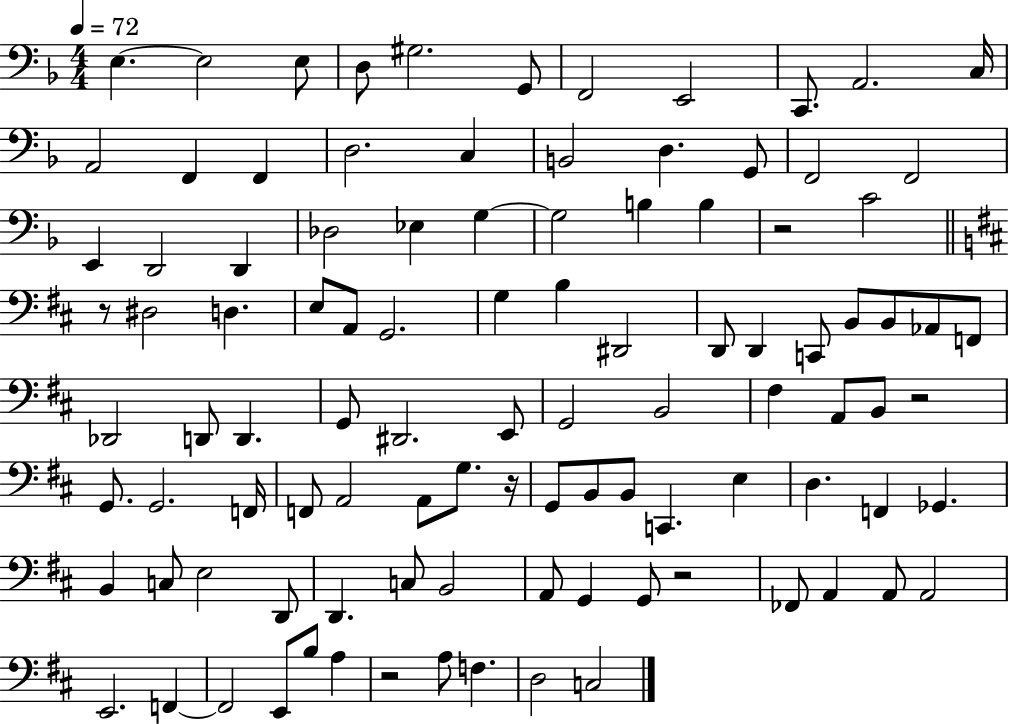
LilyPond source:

{
  \clef bass
  \numericTimeSignature
  \time 4/4
  \key f \major
  \tempo 4 = 72
  e4.~ e2 e8 | d8 gis2. g,8 | f,2 e,2 | c,8. a,2. c16 | \break a,2 f,4 f,4 | d2. c4 | b,2 d4. g,8 | f,2 f,2 | \break e,4 d,2 d,4 | des2 ees4 g4~ | g2 b4 b4 | r2 c'2 | \break \bar "||" \break \key d \major r8 dis2 d4. | e8 a,8 g,2. | g4 b4 dis,2 | d,8 d,4 c,8 b,8 b,8 aes,8 f,8 | \break des,2 d,8 d,4. | g,8 dis,2. e,8 | g,2 b,2 | fis4 a,8 b,8 r2 | \break g,8. g,2. f,16 | f,8 a,2 a,8 g8. r16 | g,8 b,8 b,8 c,4. e4 | d4. f,4 ges,4. | \break b,4 c8 e2 d,8 | d,4. c8 b,2 | a,8 g,4 g,8 r2 | fes,8 a,4 a,8 a,2 | \break e,2. f,4~ | f,2 e,8 b8 a4 | r2 a8 f4. | d2 c2 | \break \bar "|."
}